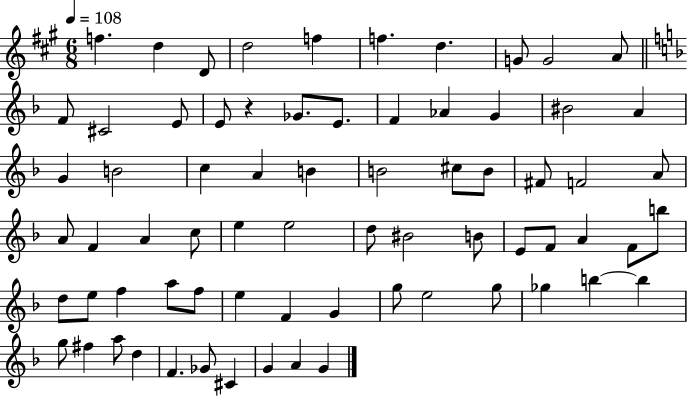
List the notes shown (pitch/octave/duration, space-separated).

F5/q. D5/q D4/e D5/h F5/q F5/q. D5/q. G4/e G4/h A4/e F4/e C#4/h E4/e E4/e R/q Gb4/e. E4/e. F4/q Ab4/q G4/q B#4/h A4/q G4/q B4/h C5/q A4/q B4/q B4/h C#5/e B4/e F#4/e F4/h A4/e A4/e F4/q A4/q C5/e E5/q E5/h D5/e B#4/h B4/e E4/e F4/e A4/q F4/e B5/e D5/e E5/e F5/q A5/e F5/e E5/q F4/q G4/q G5/e E5/h G5/e Gb5/q B5/q B5/q G5/e F#5/q A5/e D5/q F4/q. Gb4/e C#4/q G4/q A4/q G4/q